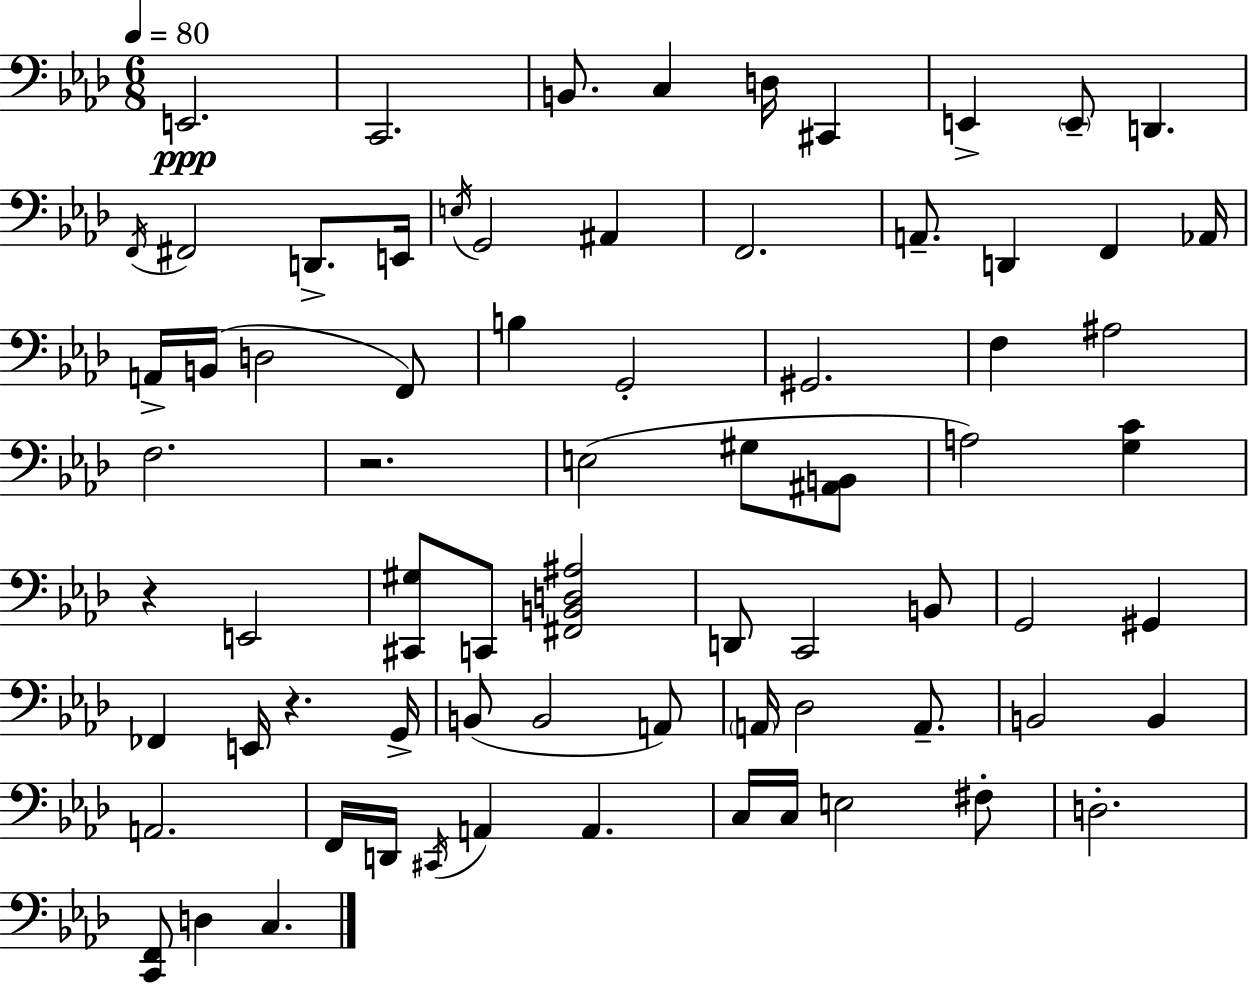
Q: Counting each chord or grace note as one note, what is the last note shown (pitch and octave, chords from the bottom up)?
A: C3